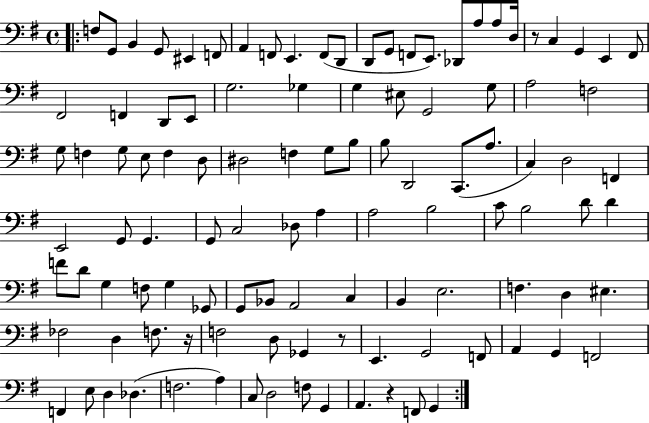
F3/e G2/e B2/q G2/e E#2/q F2/e A2/q F2/e E2/q. F2/e D2/e D2/e G2/e F2/e E2/e. Db2/e A3/e A3/e D3/s R/e C3/q G2/q E2/q F#2/e F#2/h F2/q D2/e E2/e G3/h. Gb3/q G3/q E#3/e G2/h G3/e A3/h F3/h G3/e F3/q G3/e E3/e F3/q D3/e D#3/h F3/q G3/e B3/e B3/e D2/h C2/e. A3/e. C3/q D3/h F2/q E2/h G2/e G2/q. G2/e C3/h Db3/e A3/q A3/h B3/h C4/e B3/h D4/e D4/q F4/e D4/e G3/q F3/e G3/q Gb2/e G2/e Bb2/e A2/h C3/q B2/q E3/h. F3/q. D3/q E#3/q. Fb3/h D3/q F3/e. R/s F3/h D3/e Gb2/q R/e E2/q. G2/h F2/e A2/q G2/q F2/h F2/q E3/e D3/q Db3/q. F3/h. A3/q C3/e D3/h F3/e G2/q A2/q. R/q F2/e G2/q